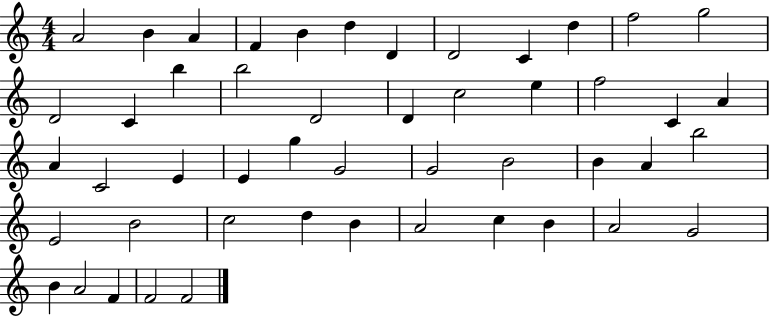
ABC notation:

X:1
T:
M:4/4
L:1/8
K:C
A4 B2 A2 | F2 B2 d2 D2 | D4 C2 d2 | f4 g4 |
D4 C2 b2 | b4 D4 | D2 c4 e2 | f4 C2 A2 |
A2 C4 E2 | E2 g2 G4 | G4 B4 | B2 A2 b4 |
E4 B4 | c4 d2 B2 | A4 c2 B2 | A4 G4 |
B2 A4 F2 | F4 F4 |]